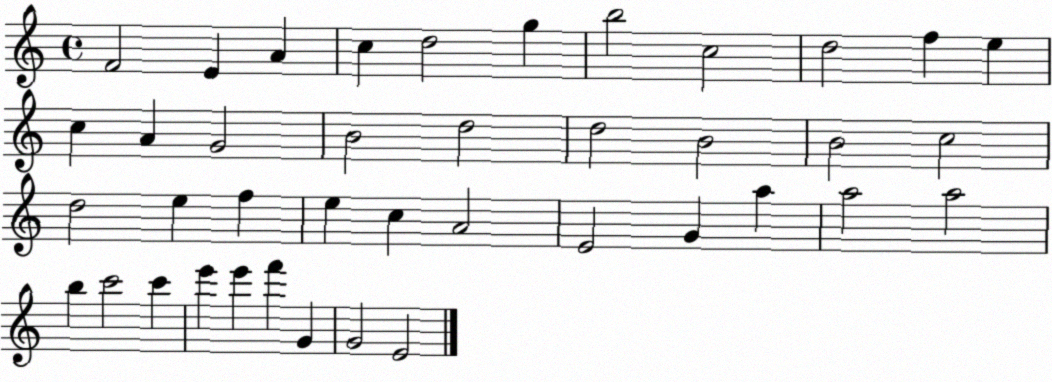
X:1
T:
M:C
L:1/8
K:C
F4 E2 A2 | c2 d4 g2 | b4 c4 | d4 f2 e2 |
c2 A2 G4 | B4 d4 | d4 B4 | B4 c4 |
d4 e2 f2 | e2 c2 A4 | E4 G2 a2 | a4 a4 |
b2 c'4 c'2 | e'2 e'2 f'2 G2 | G4 E4 |]